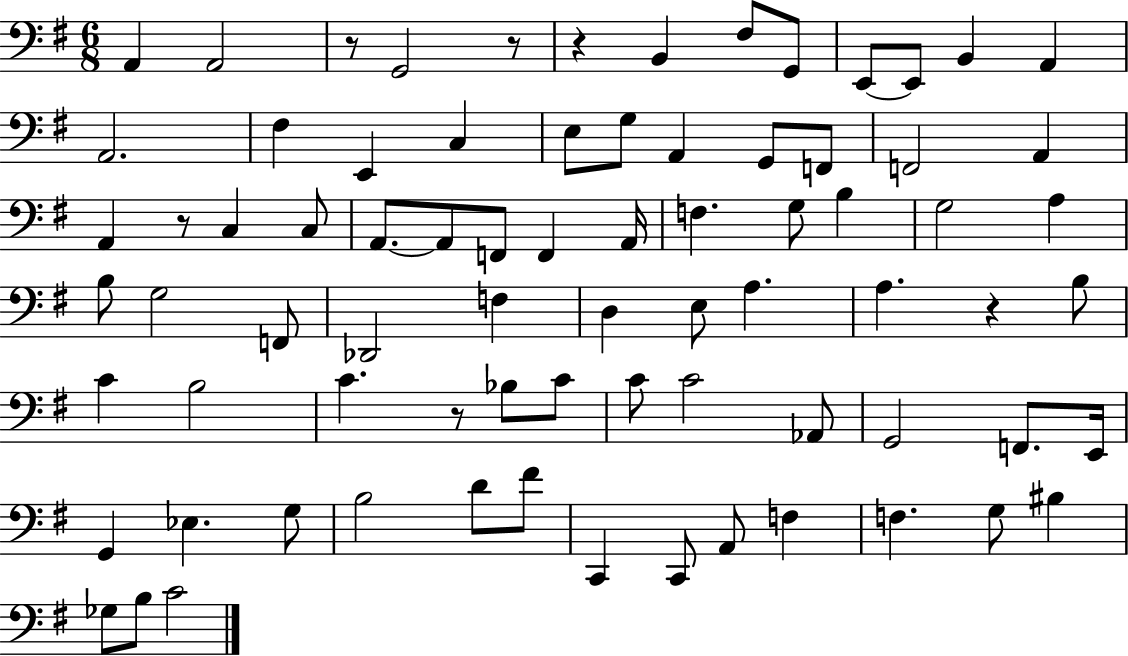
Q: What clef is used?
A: bass